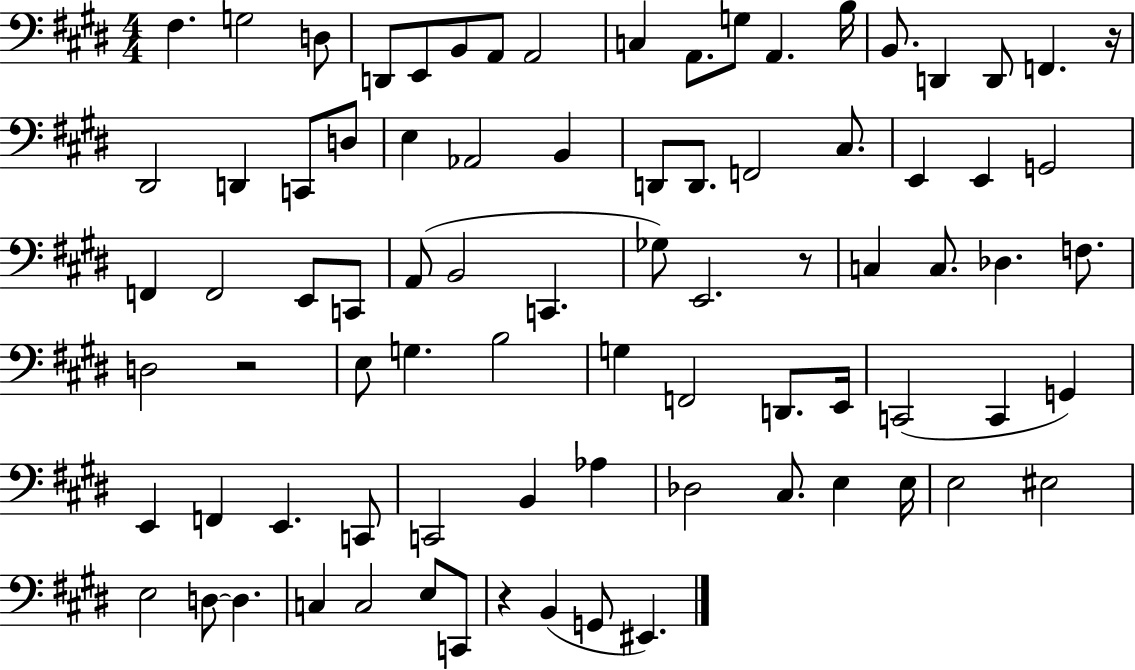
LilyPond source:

{
  \clef bass
  \numericTimeSignature
  \time 4/4
  \key e \major
  fis4. g2 d8 | d,8 e,8 b,8 a,8 a,2 | c4 a,8. g8 a,4. b16 | b,8. d,4 d,8 f,4. r16 | \break dis,2 d,4 c,8 d8 | e4 aes,2 b,4 | d,8 d,8. f,2 cis8. | e,4 e,4 g,2 | \break f,4 f,2 e,8 c,8 | a,8( b,2 c,4. | ges8) e,2. r8 | c4 c8. des4. f8. | \break d2 r2 | e8 g4. b2 | g4 f,2 d,8. e,16 | c,2( c,4 g,4) | \break e,4 f,4 e,4. c,8 | c,2 b,4 aes4 | des2 cis8. e4 e16 | e2 eis2 | \break e2 d8~ d4. | c4 c2 e8 c,8 | r4 b,4( g,8 eis,4.) | \bar "|."
}